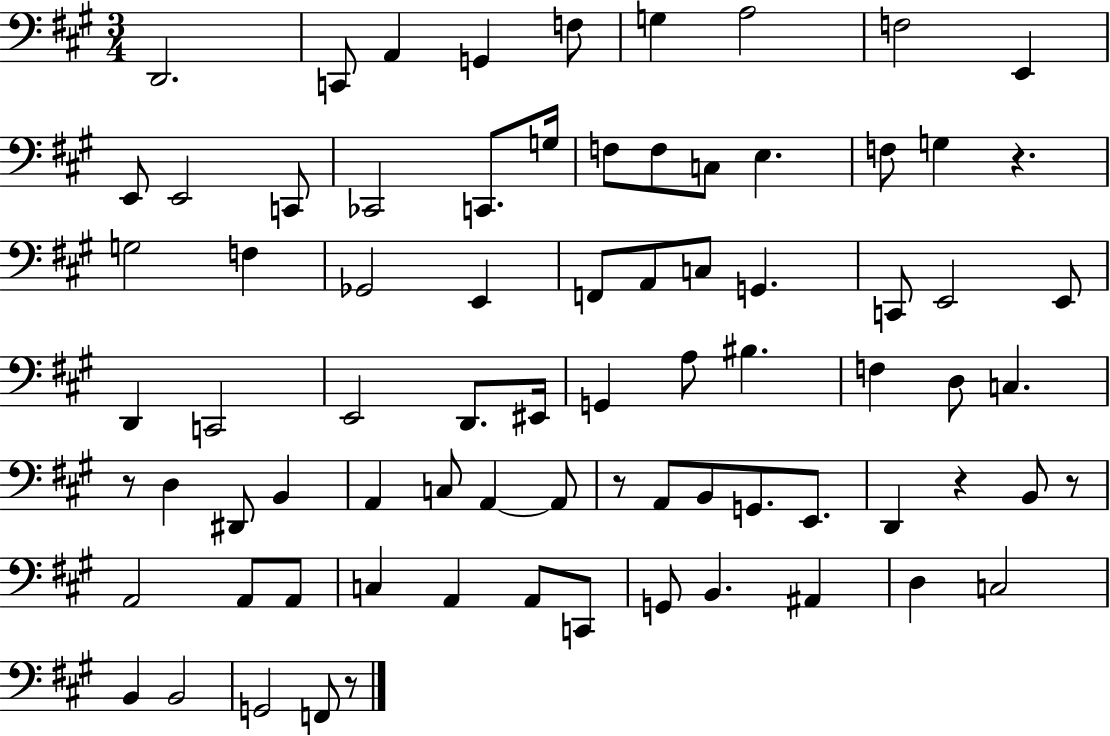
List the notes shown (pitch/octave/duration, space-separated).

D2/h. C2/e A2/q G2/q F3/e G3/q A3/h F3/h E2/q E2/e E2/h C2/e Cb2/h C2/e. G3/s F3/e F3/e C3/e E3/q. F3/e G3/q R/q. G3/h F3/q Gb2/h E2/q F2/e A2/e C3/e G2/q. C2/e E2/h E2/e D2/q C2/h E2/h D2/e. E#2/s G2/q A3/e B#3/q. F3/q D3/e C3/q. R/e D3/q D#2/e B2/q A2/q C3/e A2/q A2/e R/e A2/e B2/e G2/e. E2/e. D2/q R/q B2/e R/e A2/h A2/e A2/e C3/q A2/q A2/e C2/e G2/e B2/q. A#2/q D3/q C3/h B2/q B2/h G2/h F2/e R/e